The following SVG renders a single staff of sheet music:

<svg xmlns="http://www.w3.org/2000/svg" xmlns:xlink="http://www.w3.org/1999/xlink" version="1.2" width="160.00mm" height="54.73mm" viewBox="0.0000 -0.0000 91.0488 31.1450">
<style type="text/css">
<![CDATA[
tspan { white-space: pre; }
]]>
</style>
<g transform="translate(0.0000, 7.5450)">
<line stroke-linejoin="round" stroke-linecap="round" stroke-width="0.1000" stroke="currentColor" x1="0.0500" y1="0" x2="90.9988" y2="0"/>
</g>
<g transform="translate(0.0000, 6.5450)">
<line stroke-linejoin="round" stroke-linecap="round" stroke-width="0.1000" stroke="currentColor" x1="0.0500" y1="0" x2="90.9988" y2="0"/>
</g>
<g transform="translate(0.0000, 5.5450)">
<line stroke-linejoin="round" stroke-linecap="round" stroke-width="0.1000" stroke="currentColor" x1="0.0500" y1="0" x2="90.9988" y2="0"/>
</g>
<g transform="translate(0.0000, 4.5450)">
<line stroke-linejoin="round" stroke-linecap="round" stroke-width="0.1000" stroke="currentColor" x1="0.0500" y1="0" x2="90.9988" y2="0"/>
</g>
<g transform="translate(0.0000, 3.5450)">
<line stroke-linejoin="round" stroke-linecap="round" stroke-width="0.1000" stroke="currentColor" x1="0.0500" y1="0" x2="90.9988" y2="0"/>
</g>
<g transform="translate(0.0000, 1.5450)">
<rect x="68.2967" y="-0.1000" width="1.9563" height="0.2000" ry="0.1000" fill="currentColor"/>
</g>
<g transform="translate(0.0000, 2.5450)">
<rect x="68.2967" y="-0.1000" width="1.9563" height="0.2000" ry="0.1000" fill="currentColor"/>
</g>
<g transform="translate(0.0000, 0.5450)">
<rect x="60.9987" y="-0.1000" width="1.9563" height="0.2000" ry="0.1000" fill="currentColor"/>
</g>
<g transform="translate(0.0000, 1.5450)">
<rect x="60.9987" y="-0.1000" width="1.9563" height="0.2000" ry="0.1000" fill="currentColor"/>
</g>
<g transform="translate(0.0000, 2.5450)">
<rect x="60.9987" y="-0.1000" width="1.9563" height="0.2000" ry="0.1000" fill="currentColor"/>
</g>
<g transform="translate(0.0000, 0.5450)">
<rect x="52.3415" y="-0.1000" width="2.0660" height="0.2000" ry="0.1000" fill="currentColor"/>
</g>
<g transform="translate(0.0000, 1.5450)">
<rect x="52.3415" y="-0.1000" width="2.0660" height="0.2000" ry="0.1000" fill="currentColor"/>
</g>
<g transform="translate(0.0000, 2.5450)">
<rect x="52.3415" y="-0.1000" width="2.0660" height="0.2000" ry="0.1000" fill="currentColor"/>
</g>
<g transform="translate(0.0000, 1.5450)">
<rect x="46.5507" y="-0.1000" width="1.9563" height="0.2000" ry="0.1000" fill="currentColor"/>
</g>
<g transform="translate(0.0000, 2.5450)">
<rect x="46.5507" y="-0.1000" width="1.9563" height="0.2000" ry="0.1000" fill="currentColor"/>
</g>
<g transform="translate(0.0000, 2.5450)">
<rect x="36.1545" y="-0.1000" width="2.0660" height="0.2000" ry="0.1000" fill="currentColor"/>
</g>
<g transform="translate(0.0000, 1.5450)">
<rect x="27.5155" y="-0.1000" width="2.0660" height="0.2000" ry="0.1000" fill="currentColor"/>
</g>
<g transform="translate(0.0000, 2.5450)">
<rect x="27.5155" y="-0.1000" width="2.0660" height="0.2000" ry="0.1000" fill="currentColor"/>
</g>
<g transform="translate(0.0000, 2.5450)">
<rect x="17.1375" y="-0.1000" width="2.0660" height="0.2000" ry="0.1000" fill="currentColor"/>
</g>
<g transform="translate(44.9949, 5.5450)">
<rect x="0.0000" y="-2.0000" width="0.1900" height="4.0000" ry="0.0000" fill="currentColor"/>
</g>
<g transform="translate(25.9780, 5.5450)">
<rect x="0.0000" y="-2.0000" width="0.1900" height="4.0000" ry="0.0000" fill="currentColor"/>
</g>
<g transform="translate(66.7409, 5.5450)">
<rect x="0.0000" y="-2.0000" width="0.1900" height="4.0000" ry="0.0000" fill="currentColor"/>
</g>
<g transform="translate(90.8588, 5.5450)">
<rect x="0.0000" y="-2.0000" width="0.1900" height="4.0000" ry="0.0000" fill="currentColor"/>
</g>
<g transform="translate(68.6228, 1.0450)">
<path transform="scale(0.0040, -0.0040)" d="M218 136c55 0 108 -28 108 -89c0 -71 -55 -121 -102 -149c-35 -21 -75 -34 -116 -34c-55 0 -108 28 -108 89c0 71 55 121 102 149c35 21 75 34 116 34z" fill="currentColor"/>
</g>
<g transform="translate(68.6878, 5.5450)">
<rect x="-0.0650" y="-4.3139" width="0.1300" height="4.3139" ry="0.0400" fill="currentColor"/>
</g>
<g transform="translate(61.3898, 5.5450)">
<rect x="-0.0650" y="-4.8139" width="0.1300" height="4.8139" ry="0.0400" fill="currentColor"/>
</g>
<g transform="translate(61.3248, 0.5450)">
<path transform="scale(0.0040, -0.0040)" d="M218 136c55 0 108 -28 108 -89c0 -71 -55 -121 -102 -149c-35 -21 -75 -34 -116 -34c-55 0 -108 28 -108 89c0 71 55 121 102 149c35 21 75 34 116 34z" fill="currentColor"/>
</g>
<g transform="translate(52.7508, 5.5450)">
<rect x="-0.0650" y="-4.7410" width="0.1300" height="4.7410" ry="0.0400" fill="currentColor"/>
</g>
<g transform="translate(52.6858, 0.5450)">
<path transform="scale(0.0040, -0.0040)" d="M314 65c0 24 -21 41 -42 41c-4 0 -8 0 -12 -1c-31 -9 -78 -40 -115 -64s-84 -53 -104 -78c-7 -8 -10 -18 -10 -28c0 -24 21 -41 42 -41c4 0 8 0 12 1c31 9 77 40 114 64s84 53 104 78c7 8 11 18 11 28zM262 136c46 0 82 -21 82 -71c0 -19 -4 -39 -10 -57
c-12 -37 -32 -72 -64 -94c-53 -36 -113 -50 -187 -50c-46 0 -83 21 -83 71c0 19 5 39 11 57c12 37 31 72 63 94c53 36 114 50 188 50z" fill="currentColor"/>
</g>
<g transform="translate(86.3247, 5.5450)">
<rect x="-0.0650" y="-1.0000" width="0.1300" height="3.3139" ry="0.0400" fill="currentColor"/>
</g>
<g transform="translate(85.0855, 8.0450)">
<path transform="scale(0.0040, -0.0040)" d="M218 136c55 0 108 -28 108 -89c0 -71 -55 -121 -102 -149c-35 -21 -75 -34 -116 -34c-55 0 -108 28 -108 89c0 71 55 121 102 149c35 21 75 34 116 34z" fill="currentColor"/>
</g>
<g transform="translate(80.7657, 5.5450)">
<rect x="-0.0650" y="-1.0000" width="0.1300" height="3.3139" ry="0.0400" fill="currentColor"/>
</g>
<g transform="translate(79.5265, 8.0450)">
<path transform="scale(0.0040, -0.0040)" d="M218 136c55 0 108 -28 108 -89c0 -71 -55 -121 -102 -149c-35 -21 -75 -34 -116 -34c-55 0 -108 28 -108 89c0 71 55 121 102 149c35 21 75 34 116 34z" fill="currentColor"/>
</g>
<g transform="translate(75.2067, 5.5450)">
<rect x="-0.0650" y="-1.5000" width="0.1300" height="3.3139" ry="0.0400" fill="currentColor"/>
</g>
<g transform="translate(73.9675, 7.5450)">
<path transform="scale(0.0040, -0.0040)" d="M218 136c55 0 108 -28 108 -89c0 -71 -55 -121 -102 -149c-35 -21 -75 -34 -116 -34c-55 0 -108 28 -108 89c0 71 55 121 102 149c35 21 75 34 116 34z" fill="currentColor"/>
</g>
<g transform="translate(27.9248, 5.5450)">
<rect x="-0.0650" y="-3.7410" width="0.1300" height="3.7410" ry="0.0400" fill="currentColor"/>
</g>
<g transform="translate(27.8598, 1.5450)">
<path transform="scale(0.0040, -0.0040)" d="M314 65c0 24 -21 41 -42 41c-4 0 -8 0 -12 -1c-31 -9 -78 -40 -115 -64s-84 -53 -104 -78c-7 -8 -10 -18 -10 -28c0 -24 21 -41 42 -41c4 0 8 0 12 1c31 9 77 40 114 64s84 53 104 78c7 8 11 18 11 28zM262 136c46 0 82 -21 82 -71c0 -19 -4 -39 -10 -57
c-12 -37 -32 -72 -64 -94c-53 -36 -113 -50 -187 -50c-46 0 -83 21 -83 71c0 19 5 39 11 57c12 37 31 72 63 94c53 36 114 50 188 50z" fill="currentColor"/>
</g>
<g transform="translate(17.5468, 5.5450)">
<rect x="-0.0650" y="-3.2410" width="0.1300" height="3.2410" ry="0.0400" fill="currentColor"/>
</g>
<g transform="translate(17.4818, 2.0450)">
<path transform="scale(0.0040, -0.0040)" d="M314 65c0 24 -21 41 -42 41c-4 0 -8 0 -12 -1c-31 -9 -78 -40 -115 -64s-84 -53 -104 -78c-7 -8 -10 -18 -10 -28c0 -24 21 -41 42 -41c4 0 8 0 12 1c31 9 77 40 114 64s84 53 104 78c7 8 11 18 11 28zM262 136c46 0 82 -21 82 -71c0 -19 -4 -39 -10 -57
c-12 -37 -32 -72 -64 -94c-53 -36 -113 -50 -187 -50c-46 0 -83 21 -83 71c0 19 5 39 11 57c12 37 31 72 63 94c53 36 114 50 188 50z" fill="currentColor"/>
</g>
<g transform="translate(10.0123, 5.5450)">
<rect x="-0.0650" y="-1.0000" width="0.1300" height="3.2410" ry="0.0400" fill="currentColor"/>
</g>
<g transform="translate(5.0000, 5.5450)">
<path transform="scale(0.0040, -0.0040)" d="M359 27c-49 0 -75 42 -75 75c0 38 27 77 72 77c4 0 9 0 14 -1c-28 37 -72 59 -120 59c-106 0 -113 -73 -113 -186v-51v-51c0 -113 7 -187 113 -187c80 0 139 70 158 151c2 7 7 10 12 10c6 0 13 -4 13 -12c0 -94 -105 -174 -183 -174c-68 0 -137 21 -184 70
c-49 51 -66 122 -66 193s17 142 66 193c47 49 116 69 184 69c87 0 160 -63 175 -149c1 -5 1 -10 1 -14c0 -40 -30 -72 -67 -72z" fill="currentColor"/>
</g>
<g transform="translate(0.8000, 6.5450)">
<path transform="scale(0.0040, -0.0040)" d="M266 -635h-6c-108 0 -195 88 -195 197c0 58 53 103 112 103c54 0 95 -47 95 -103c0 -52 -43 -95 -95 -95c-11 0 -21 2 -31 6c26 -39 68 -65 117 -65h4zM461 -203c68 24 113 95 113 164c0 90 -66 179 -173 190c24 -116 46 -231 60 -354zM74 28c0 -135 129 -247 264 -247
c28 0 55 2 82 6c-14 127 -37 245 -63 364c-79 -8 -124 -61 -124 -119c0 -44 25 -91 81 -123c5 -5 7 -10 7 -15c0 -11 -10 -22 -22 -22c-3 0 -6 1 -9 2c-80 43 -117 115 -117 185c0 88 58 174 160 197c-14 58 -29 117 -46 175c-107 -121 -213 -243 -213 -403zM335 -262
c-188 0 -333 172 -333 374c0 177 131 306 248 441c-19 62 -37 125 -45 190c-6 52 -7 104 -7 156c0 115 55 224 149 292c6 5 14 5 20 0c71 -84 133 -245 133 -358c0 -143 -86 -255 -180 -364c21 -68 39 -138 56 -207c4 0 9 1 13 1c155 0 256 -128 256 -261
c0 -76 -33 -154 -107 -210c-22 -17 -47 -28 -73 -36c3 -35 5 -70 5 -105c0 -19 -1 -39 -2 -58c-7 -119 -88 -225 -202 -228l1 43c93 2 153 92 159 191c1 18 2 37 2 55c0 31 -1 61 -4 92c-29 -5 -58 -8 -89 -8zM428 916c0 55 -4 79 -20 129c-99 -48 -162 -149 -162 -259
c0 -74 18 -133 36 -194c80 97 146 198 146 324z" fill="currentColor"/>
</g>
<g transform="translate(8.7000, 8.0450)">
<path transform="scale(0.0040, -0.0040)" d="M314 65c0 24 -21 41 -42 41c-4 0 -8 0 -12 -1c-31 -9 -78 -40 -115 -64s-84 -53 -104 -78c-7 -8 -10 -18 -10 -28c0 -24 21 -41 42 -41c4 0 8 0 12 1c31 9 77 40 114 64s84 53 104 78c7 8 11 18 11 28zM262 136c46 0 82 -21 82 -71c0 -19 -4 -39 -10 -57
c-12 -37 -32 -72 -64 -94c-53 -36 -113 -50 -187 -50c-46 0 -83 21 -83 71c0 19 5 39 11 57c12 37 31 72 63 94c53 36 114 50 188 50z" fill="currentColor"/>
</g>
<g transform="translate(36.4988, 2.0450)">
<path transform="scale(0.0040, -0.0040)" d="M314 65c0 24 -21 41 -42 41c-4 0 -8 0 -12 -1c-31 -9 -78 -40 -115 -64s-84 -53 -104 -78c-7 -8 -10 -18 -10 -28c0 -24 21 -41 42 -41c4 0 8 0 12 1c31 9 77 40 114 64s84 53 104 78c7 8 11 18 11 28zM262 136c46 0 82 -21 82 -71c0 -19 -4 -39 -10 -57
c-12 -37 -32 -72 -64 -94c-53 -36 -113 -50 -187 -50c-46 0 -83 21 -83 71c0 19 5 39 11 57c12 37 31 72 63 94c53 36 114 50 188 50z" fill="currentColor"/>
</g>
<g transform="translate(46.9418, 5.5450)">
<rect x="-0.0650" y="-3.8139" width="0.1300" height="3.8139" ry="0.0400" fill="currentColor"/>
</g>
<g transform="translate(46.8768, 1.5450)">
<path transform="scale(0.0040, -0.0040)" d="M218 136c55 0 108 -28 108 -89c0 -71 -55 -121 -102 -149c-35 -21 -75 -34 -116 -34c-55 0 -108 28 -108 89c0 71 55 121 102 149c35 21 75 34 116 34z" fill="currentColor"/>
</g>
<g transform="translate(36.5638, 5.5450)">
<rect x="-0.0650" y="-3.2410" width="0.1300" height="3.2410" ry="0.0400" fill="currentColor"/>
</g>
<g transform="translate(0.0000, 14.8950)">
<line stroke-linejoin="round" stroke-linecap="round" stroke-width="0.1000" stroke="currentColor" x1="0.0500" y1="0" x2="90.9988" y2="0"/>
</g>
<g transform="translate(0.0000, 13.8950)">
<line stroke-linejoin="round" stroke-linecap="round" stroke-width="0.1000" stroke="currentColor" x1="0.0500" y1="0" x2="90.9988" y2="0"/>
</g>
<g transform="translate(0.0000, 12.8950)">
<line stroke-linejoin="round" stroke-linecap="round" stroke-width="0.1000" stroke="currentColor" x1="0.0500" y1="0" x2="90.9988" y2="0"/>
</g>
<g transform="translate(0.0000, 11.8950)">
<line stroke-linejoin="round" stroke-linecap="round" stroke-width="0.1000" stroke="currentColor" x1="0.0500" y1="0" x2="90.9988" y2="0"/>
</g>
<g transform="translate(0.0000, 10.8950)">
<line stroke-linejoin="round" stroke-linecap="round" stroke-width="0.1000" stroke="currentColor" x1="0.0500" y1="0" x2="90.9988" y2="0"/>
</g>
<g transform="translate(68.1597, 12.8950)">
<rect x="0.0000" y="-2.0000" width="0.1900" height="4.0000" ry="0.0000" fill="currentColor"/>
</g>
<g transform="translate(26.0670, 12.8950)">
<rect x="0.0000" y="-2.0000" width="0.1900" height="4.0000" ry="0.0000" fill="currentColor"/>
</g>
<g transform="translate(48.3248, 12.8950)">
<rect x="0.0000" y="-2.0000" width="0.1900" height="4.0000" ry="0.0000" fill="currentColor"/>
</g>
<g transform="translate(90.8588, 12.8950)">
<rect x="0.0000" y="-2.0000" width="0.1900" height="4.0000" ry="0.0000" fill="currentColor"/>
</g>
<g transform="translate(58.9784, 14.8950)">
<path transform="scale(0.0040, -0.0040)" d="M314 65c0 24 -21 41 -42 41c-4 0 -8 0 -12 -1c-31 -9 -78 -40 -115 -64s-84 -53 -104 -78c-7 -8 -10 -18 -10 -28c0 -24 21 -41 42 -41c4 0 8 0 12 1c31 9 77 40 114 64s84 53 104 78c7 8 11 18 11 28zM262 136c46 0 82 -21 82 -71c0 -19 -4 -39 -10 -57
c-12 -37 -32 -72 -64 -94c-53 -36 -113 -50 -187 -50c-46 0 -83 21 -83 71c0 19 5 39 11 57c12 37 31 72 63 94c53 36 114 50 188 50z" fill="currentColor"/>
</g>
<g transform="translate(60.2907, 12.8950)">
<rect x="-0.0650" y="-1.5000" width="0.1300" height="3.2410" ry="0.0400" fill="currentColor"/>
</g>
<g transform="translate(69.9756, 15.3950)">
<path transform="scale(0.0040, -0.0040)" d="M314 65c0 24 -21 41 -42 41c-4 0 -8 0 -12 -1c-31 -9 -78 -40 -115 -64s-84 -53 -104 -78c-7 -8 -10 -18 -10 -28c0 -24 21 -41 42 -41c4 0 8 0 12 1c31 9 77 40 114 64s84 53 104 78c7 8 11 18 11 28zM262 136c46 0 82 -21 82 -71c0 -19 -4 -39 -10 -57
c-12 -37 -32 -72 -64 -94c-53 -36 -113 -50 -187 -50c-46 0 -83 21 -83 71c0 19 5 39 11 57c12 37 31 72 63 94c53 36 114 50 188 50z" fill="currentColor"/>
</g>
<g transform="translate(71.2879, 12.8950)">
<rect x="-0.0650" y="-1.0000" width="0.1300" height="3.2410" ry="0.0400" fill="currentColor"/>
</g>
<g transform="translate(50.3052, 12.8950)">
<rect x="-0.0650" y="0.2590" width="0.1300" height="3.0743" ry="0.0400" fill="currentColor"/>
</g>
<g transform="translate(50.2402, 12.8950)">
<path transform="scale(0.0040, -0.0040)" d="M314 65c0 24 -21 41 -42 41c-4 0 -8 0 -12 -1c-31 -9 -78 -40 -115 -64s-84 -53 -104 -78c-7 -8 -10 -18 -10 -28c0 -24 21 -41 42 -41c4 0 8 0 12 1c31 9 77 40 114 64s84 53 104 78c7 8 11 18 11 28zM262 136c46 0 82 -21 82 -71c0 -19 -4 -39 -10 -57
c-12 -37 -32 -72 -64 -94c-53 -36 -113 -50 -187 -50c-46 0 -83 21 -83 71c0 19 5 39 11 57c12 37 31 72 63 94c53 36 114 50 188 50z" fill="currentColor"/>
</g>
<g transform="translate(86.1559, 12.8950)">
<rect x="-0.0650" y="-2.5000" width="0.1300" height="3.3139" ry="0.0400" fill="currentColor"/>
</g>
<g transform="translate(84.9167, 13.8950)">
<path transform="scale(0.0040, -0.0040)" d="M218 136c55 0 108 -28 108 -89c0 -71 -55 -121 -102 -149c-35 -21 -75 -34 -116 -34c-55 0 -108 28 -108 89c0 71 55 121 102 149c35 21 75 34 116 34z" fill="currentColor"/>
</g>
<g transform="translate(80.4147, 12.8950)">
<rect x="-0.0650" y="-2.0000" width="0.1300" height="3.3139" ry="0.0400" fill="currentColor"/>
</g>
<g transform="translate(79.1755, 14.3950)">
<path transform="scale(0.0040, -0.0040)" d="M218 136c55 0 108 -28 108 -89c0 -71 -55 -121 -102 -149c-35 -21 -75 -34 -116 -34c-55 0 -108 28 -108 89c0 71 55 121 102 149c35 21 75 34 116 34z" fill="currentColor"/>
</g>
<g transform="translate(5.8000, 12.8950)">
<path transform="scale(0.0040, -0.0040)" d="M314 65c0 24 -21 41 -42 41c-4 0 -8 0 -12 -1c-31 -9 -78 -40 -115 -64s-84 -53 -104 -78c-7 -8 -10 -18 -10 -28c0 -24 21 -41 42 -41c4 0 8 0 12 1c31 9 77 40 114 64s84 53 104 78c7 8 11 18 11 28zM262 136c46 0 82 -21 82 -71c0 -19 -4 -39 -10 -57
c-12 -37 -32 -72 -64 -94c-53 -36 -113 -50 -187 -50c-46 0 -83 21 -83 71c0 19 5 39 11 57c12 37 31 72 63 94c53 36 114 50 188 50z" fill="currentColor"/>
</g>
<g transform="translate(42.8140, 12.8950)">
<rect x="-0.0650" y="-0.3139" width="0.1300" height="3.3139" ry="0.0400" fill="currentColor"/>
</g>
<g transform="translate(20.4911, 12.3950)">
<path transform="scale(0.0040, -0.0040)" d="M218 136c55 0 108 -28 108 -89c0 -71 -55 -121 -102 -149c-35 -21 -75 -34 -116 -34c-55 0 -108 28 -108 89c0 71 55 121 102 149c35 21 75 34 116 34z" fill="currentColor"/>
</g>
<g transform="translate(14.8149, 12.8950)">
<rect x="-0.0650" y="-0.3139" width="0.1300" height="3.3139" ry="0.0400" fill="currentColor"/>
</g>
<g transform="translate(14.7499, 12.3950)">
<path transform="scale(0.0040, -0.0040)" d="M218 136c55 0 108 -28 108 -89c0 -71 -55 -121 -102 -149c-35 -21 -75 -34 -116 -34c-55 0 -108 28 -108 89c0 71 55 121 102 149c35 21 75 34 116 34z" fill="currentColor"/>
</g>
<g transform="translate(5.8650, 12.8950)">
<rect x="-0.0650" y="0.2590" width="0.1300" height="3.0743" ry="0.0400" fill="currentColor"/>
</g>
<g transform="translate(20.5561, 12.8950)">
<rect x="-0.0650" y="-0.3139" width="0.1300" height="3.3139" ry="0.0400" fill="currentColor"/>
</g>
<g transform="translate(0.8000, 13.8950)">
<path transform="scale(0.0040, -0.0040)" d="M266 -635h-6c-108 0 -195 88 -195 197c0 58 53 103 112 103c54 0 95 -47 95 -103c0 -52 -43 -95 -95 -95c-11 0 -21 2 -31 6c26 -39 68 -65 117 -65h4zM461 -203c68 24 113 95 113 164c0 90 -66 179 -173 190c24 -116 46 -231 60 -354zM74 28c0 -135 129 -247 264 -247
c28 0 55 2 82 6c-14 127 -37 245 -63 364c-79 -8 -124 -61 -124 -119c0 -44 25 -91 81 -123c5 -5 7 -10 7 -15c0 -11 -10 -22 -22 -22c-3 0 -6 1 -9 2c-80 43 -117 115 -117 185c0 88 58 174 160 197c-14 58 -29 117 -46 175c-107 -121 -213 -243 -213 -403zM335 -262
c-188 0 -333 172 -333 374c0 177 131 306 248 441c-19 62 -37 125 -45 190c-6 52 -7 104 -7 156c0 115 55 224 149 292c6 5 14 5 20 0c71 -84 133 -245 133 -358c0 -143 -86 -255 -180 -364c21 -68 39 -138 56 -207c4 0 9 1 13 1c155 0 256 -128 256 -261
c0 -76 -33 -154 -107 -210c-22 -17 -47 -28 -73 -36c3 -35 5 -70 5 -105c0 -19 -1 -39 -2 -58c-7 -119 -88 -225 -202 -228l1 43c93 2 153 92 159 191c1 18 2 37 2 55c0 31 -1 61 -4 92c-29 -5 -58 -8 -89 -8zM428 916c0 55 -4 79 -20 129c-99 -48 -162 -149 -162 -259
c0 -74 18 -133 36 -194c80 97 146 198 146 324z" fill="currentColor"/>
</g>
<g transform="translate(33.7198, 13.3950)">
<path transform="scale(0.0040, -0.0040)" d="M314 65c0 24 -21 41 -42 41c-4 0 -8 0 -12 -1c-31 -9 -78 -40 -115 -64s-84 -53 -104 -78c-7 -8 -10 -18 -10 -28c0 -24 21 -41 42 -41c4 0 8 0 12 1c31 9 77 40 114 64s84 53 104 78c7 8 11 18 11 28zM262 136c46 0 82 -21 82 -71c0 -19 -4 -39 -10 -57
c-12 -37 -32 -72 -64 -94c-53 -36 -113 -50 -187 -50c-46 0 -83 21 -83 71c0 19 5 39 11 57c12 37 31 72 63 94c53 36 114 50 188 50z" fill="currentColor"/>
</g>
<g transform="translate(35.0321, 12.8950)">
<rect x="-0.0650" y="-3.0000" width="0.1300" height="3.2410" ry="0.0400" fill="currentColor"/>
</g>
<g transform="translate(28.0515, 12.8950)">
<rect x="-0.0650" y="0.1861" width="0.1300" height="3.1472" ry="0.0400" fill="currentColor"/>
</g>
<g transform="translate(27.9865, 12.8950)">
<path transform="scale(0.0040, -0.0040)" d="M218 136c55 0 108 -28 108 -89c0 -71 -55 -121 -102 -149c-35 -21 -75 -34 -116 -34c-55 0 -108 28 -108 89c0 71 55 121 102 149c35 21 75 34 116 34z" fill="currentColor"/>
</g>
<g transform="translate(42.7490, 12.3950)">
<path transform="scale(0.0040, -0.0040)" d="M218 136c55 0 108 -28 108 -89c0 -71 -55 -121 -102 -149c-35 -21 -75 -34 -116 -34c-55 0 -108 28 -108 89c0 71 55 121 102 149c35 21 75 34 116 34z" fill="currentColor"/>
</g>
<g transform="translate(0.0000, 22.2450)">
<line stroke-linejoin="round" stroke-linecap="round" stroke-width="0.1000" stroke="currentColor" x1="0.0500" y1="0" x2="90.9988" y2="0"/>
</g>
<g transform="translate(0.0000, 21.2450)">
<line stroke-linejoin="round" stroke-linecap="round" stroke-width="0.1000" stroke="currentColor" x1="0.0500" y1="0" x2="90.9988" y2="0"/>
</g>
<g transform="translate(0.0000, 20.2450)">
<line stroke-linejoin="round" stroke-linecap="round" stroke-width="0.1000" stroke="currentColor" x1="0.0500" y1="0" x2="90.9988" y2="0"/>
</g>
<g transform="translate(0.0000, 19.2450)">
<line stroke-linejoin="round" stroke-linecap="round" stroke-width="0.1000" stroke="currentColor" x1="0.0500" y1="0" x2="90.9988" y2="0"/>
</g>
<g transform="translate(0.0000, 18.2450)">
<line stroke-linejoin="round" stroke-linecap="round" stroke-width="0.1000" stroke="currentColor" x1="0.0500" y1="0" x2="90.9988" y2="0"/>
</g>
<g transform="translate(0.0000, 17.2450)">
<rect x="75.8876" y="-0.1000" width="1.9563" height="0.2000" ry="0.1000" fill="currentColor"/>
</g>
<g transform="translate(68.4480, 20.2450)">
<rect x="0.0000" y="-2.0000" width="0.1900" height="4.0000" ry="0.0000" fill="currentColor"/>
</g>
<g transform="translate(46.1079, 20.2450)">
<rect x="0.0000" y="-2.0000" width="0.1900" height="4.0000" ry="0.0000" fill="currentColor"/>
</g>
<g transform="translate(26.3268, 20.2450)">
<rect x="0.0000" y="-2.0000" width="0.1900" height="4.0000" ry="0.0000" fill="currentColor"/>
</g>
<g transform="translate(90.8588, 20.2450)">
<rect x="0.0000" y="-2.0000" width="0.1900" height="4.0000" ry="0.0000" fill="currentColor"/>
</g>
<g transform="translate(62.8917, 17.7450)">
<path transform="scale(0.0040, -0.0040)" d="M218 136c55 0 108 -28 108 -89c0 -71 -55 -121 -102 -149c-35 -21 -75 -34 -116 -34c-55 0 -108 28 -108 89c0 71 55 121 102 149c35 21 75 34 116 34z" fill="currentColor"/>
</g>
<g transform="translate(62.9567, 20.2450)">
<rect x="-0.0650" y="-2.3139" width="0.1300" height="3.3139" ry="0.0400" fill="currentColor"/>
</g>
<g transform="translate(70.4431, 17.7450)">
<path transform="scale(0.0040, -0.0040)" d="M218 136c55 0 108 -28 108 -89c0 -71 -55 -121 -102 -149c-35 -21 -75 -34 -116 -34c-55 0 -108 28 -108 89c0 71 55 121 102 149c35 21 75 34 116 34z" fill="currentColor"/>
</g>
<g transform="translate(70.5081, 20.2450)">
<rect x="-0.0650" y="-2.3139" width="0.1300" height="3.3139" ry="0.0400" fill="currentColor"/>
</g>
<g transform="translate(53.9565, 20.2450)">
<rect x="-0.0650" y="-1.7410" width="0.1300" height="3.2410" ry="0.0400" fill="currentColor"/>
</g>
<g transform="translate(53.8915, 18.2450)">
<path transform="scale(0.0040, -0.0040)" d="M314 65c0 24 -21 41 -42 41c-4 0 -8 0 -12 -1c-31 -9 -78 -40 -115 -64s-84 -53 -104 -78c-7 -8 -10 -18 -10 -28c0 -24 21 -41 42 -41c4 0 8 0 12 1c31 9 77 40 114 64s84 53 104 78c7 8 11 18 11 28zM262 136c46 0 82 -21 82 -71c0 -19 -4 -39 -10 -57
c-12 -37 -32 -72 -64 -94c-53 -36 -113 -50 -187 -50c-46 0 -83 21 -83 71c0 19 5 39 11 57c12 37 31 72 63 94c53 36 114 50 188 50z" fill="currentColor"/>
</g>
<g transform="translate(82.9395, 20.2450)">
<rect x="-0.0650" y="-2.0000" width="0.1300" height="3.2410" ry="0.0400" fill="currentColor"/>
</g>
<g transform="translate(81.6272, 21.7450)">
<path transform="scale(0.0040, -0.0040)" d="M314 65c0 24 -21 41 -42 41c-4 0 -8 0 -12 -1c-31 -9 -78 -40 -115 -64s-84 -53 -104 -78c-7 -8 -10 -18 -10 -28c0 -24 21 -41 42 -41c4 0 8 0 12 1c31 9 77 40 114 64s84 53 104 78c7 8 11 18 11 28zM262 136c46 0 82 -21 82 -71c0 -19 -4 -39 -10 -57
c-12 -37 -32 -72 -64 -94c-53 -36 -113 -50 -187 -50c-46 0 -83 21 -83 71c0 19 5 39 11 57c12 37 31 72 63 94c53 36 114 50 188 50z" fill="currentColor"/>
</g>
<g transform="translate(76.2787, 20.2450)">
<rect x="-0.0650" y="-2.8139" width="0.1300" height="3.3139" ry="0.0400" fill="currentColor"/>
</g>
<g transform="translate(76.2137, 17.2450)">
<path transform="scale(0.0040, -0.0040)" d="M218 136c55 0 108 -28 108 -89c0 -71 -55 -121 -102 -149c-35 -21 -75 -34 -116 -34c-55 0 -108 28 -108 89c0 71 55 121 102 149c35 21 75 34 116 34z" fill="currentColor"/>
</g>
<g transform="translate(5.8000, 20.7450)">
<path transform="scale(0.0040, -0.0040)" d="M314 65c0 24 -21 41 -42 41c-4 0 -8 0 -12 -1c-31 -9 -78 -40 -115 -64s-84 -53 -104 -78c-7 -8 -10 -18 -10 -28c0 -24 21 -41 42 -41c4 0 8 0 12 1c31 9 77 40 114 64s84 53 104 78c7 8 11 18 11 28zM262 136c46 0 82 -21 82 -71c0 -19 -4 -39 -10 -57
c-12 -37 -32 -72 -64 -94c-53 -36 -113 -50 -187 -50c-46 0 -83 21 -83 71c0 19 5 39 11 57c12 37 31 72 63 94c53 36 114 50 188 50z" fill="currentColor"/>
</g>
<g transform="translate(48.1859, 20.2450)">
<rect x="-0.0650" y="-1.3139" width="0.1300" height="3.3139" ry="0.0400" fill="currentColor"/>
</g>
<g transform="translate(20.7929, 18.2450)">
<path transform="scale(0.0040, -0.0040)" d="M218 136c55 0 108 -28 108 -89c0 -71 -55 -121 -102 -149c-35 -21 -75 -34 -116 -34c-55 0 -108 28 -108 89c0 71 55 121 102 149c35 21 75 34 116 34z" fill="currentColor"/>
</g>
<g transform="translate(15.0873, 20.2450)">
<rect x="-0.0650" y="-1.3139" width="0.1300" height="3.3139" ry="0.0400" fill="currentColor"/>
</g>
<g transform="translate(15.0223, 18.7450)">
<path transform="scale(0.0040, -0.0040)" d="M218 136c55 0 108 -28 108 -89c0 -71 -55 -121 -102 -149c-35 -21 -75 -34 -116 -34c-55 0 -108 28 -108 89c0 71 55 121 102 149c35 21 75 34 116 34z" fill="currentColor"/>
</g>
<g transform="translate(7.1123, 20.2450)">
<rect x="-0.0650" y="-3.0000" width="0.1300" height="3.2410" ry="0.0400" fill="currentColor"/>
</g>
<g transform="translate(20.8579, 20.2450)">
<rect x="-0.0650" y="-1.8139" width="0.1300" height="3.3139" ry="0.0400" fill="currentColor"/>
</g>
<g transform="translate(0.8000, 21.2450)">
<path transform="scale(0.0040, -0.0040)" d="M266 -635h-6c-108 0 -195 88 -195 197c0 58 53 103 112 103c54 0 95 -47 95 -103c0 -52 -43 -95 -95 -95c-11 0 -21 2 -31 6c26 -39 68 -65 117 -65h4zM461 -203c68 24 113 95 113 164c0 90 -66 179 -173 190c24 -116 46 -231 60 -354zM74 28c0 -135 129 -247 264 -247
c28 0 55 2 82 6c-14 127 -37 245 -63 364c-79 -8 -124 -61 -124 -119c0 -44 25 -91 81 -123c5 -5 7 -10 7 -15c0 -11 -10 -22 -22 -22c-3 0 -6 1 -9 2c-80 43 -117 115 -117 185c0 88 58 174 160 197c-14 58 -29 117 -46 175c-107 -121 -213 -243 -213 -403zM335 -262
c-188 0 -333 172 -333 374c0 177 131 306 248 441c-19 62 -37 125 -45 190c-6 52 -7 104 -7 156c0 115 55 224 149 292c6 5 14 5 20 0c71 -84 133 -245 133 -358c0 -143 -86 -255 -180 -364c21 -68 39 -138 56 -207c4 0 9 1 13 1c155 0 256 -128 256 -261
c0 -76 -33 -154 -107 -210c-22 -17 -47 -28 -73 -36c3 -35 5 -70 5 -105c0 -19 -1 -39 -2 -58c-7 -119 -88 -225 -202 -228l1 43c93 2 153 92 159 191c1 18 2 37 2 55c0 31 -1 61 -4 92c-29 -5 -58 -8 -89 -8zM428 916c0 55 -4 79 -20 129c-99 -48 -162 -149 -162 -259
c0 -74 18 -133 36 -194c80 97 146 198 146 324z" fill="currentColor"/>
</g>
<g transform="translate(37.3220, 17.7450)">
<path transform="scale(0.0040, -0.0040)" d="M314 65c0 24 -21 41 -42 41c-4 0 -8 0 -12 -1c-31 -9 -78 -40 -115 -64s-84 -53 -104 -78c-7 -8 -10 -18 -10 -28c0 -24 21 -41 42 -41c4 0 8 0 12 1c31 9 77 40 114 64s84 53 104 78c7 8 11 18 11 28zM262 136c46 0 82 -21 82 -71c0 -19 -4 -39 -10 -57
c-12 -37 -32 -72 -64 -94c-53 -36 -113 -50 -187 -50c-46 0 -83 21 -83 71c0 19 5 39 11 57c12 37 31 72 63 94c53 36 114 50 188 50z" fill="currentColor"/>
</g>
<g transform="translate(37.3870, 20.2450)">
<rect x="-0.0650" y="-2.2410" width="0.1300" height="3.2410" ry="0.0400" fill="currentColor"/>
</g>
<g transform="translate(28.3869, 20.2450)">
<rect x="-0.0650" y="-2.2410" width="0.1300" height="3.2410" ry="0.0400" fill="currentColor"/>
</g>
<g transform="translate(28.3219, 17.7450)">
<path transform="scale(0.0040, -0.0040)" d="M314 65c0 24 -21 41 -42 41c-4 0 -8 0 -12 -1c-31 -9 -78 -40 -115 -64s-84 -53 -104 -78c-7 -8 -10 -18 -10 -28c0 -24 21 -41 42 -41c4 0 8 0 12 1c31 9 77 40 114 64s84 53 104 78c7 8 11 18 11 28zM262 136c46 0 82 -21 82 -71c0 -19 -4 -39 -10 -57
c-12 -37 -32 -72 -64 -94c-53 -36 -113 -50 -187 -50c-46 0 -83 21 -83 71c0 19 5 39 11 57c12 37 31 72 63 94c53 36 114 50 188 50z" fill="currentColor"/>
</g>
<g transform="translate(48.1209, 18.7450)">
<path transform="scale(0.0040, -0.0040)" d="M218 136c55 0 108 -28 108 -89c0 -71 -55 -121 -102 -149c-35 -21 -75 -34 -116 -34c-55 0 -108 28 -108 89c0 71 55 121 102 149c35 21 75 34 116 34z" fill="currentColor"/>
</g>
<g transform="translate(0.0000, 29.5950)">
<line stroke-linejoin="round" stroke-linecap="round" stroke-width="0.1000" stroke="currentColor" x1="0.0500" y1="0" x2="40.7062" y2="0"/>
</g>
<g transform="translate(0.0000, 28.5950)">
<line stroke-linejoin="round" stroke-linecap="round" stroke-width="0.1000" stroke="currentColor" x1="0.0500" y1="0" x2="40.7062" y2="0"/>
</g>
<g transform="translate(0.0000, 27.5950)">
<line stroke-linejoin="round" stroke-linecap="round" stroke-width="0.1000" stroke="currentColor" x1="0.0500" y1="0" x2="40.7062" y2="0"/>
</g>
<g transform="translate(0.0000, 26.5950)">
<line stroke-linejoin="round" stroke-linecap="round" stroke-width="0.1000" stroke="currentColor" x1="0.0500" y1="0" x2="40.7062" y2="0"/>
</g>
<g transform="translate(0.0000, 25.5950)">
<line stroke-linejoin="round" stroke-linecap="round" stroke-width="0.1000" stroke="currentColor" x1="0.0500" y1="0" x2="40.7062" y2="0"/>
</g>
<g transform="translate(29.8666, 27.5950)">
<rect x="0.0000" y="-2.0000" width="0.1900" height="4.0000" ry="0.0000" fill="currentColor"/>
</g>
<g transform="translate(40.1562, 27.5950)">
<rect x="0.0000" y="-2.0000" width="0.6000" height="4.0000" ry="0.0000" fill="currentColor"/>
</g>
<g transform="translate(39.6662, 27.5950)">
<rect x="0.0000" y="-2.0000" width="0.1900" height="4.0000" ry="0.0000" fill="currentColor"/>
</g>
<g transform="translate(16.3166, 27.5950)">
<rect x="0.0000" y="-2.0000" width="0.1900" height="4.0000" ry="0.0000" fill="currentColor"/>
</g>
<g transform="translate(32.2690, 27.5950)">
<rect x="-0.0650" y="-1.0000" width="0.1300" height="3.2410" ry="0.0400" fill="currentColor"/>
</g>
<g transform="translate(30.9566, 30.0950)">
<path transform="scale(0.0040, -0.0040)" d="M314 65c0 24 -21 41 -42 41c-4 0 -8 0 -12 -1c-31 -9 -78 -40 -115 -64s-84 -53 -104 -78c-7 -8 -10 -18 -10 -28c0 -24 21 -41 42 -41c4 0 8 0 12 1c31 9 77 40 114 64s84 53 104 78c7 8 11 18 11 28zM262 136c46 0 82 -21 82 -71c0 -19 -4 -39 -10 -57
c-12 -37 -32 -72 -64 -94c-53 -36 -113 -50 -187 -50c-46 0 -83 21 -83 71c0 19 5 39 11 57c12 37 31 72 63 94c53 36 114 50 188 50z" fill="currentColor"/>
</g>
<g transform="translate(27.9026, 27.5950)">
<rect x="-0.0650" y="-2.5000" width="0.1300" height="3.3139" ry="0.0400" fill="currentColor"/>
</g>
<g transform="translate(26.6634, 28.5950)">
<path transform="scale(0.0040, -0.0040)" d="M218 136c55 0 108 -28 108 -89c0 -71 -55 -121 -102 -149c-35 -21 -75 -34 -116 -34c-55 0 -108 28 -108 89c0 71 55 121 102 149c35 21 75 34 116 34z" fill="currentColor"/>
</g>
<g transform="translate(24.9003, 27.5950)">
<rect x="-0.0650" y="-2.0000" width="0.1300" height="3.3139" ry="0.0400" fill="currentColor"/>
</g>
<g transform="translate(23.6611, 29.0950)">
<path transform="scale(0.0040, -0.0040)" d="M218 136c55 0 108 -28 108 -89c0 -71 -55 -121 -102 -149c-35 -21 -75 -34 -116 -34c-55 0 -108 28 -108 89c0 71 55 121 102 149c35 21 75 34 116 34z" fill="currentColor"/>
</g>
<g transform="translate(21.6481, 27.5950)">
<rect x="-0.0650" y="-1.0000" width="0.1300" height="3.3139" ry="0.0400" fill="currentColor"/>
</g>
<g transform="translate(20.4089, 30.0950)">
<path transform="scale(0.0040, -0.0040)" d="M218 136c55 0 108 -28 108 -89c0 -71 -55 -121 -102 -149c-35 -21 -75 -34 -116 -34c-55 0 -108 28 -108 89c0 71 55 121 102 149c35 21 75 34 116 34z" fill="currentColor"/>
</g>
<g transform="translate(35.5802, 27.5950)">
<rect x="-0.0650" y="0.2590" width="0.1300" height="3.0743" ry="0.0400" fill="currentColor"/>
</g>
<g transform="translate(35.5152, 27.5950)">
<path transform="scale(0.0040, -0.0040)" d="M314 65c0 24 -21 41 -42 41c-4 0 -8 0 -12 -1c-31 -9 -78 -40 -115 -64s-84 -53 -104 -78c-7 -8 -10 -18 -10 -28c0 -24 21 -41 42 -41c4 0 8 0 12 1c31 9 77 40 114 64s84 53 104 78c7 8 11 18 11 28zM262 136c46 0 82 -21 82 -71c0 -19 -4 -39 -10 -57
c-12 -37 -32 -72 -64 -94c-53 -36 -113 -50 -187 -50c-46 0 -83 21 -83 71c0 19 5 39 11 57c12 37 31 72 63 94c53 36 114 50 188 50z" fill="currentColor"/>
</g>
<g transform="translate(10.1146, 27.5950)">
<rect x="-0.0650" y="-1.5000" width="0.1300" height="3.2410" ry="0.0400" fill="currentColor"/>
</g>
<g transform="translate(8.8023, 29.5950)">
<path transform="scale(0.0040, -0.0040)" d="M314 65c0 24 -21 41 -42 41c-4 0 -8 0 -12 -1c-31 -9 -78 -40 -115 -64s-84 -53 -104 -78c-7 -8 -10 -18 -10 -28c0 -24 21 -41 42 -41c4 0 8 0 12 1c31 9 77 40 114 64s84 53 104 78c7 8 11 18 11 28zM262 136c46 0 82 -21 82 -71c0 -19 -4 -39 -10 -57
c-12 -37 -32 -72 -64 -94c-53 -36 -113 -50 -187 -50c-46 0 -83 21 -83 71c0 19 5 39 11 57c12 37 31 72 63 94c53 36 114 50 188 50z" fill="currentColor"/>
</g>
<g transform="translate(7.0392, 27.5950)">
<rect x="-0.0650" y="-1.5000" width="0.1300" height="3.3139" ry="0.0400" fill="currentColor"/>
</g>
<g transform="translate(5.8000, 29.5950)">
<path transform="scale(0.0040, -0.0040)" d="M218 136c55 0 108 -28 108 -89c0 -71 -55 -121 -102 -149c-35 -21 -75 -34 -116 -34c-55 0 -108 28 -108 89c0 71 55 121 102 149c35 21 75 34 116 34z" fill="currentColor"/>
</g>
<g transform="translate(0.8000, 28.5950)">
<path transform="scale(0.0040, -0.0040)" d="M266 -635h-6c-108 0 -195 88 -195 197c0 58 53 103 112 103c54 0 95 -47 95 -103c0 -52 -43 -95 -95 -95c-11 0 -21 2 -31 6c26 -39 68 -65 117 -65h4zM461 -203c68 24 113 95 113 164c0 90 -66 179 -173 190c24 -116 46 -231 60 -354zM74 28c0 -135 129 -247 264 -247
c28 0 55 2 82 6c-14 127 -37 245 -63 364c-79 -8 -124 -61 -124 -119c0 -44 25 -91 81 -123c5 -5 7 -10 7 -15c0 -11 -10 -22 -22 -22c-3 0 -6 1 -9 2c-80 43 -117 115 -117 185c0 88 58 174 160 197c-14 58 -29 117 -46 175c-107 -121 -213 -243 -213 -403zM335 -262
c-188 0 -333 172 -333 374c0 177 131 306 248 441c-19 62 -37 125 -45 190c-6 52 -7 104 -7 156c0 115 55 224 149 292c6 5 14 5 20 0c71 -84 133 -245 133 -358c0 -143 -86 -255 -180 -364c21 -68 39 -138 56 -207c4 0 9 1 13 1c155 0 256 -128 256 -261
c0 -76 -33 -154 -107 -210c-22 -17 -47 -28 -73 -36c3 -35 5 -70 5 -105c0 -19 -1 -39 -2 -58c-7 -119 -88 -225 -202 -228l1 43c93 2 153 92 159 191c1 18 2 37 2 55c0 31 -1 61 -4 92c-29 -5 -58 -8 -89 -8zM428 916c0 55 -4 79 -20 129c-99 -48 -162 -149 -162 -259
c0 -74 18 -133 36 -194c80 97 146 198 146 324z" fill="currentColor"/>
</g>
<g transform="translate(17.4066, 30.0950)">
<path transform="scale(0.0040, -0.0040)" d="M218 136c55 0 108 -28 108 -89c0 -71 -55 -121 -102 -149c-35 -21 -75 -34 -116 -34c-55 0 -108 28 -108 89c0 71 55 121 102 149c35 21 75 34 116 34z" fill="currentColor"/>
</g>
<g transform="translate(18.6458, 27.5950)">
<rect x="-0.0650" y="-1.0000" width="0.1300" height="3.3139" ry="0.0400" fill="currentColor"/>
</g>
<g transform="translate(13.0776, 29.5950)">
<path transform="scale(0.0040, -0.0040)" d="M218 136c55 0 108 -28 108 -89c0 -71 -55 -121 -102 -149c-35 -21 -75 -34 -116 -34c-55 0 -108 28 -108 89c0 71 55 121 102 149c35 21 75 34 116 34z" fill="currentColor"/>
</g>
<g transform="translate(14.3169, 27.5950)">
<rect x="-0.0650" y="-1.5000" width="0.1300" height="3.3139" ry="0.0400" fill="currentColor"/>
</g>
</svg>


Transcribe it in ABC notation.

X:1
T:
M:C
L:1/8
K:C
D4 b4 | c'4 b4 | c'2 e'4 e'2 | d'2 E2 D2 D2 |
B4 c2 c2 | B2 A4 c2 | B4 E4 | D4 F2 G2 |
A4 e2 f2 | g4 g4 | e2 f4 g2 | g2 a2 F4 |
E2 E4 E2 | D2 D2 F2 G2 | D4 B4 |]